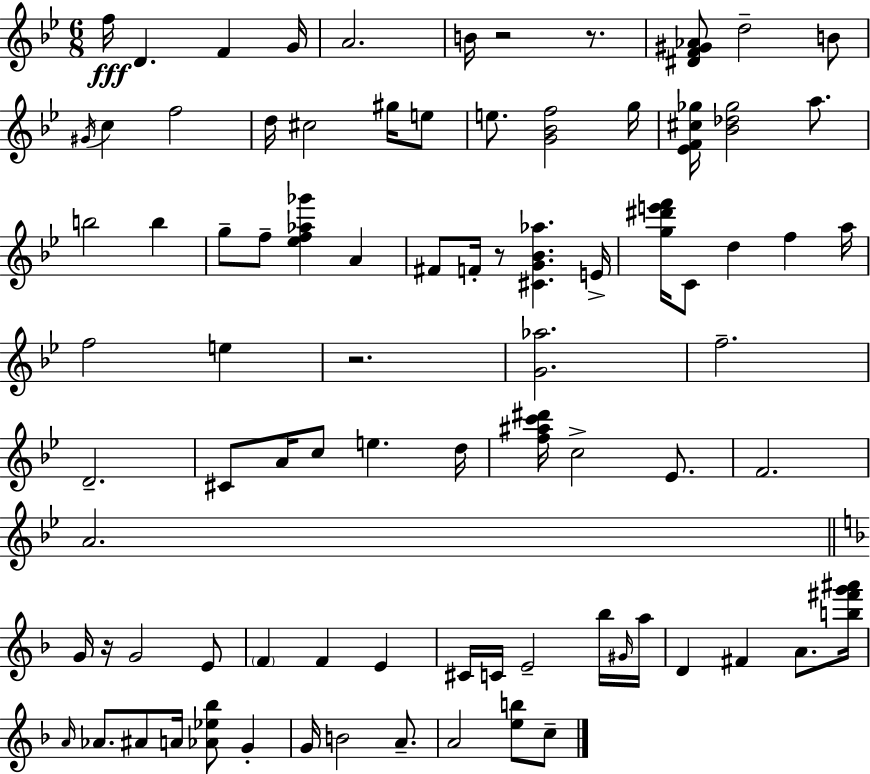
{
  \clef treble
  \numericTimeSignature
  \time 6/8
  \key g \minor
  f''16\fff d'4. f'4 g'16 | a'2. | b'16 r2 r8. | <dis' f' gis' aes'>8 d''2-- b'8 | \break \acciaccatura { gis'16 } c''4 f''2 | d''16 cis''2 gis''16 e''8 | e''8. <g' bes' f''>2 g''16 | <ees' f' cis'' ges''>16 <bes' des'' ges''>2 a''8. | \break b''2 b''4 | g''8-- f''8-- <ees'' f'' aes'' ges'''>4 a'4 | fis'8 f'16-. r8 <cis' g' bes' aes''>4. e'16-> | <g'' dis''' e''' f'''>16 c'8 d''4 f''4 a''16 | \break f''2 e''4 | r2. | <g' aes''>2. | f''2.-- | \break d'2.-- | cis'8 a'16 c''8 e''4. d''16 | <f'' ais'' c''' dis'''>16 c''2-> ees'8. | f'2. | \break a'2. | \bar "||" \break \key f \major g'16 r16 g'2 e'8 | \parenthesize f'4 f'4 e'4 | cis'16 c'16 e'2-- bes''16 \grace { gis'16 } a''16 | d'4 fis'4 a'8. <b'' fis''' g''' ais'''>16 | \break \grace { a'16 } aes'8. ais'8 a'16 <aes' ees'' bes''>8 g'4-. | g'16 b'2 a'8.-- | a'2 <e'' b''>8 c''8-- | \bar "|."
}